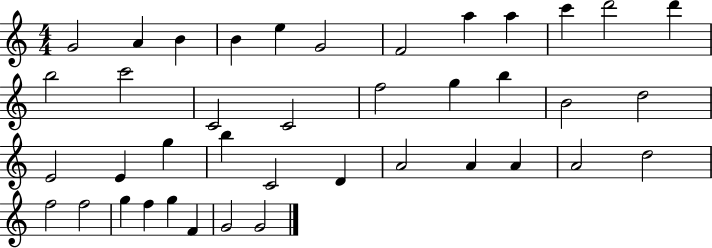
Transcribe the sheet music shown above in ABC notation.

X:1
T:
M:4/4
L:1/8
K:C
G4 A2 B2 | B2 e2 G4 | F4 a2 a2 | c'2 d'4 d'2 |
b4 c'4 | C4 C4 | f4 g2 b2 | B4 d4 |
E4 E2 g2 | b2 C4 D2 | A4 A2 A2 | A4 d4 |
f4 f4 | g2 f2 g2 F2 | G4 G4 |]